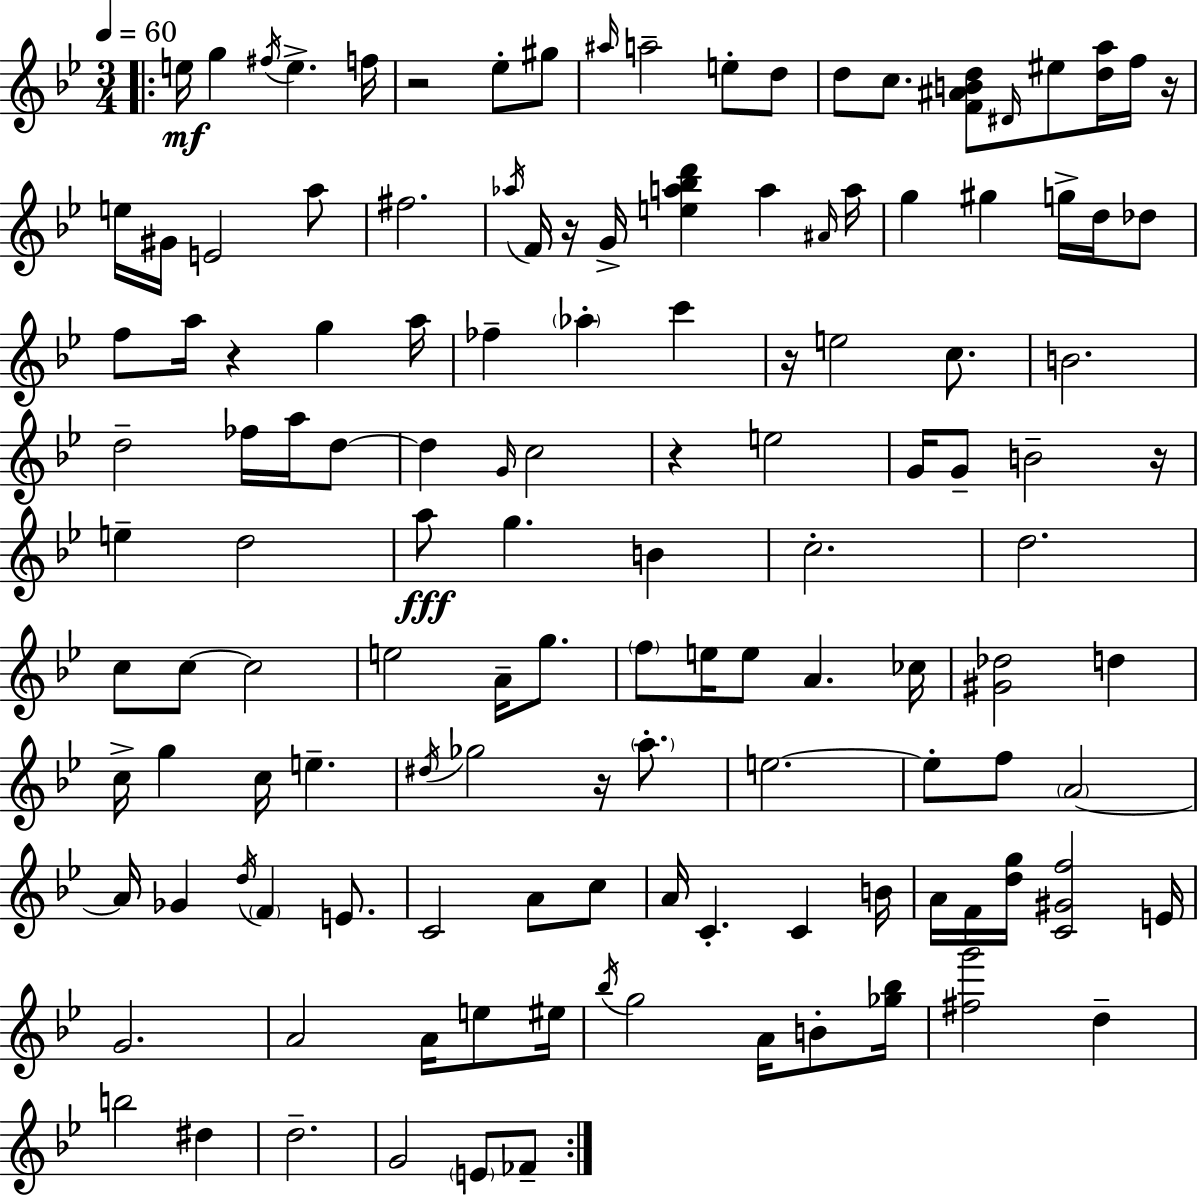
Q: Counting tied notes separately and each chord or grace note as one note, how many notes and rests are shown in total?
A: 130